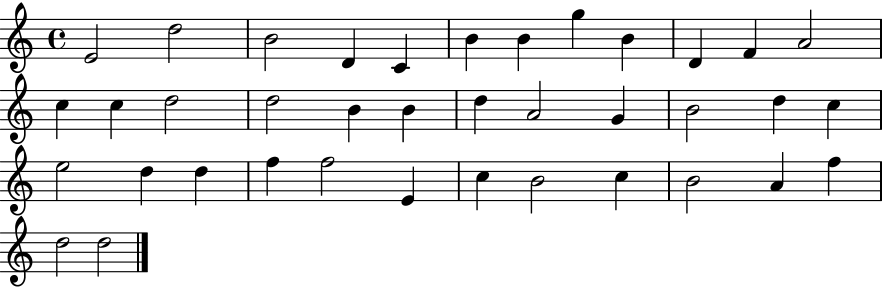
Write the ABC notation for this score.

X:1
T:
M:C
L:1/8
K:C
E4 d4 | B4 D2 C2 | B2 B2 g2 B2 | D2 F2 A4 |
c2 c2 d4 | d4 B2 B2 | d2 A4 G2 | B4 d2 c2 |
e4 d2 d2 | f2 f4 E2 | c2 B4 c2 | B4 A2 f2 |
d4 d4 |]